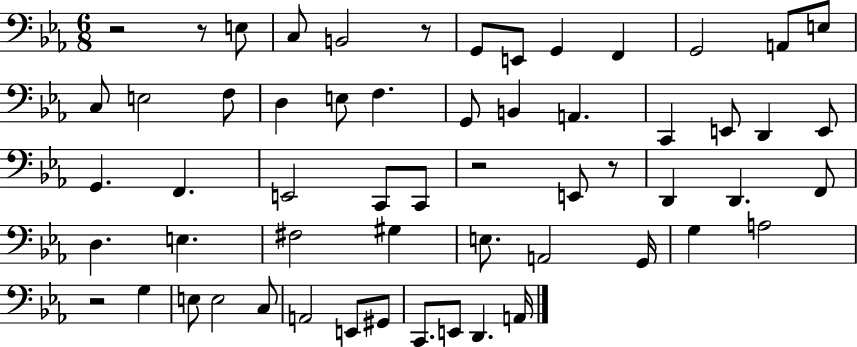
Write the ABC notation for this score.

X:1
T:
M:6/8
L:1/8
K:Eb clef=bass
z4 z =E, | C, =B,,4 z | G,, =E,, G,,2 F,,2 | G,,4 =A,, =E, |
C, =E,4 F, | D,2 =E, F,3 | G,, =B,,2 =A,,3 | C,,2 =E,, D,,2 =E,, |
G,,3 F,,3 | =E,,4 C,, C,, | z4 =E,, z | D,,2 D,,3 F,, |
D,3 =E,3 | ^F,4 ^G,2 | =E,3/2 =A,,4 G,,/2 | G,2 =A,4 |
z4 G,2 | =E, =E,4 C, | =A,,4 =E,, ^G,, | C,,3/2 =E,, D,,3 =A,,/2 |]